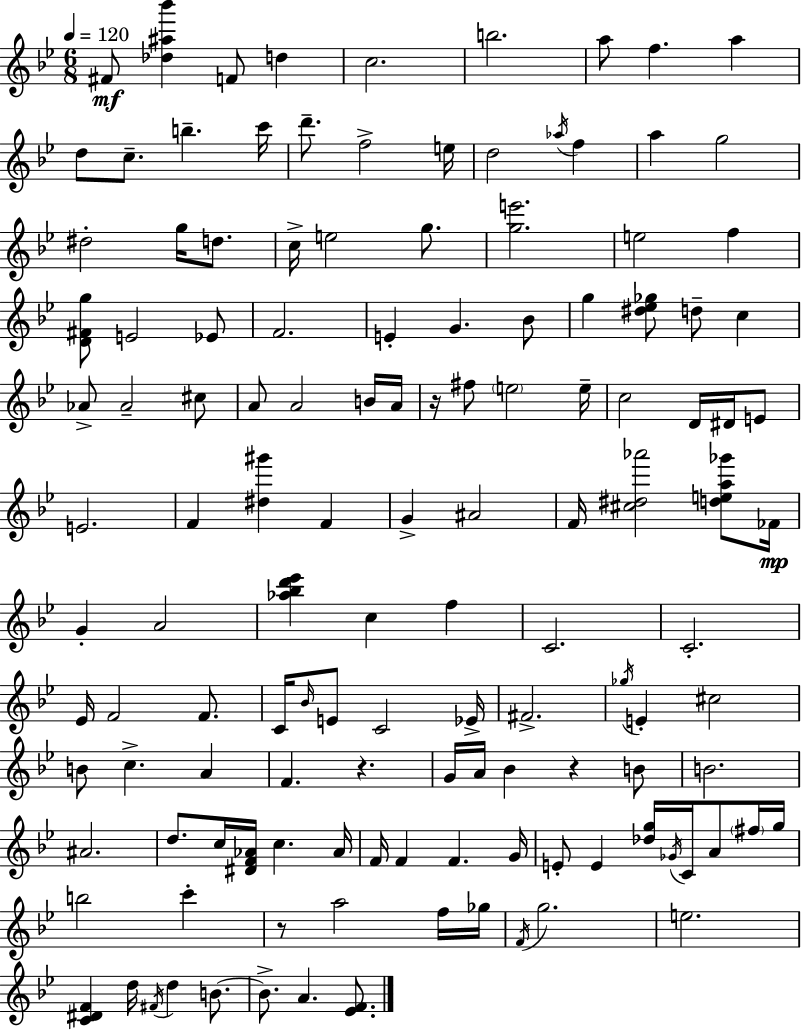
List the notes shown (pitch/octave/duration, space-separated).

F#4/e [Db5,A#5,Bb6]/q F4/e D5/q C5/h. B5/h. A5/e F5/q. A5/q D5/e C5/e. B5/q. C6/s D6/e. F5/h E5/s D5/h {Ab5/s} F5/q A5/q G5/h D#5/h G5/s D5/e. C5/s E5/h G5/e. [G5,E6]/h. E5/h F5/q [D4,F#4,G5]/e E4/h Eb4/e F4/h. E4/q G4/q. Bb4/e G5/q [D#5,Eb5,Gb5]/e D5/e C5/q Ab4/e Ab4/h C#5/e A4/e A4/h B4/s A4/s R/s F#5/e E5/h E5/s C5/h D4/s D#4/s E4/e E4/h. F4/q [D#5,G#6]/q F4/q G4/q A#4/h F4/s [C#5,D#5,Ab6]/h [D5,E5,A5,Gb6]/e Fb4/s G4/q A4/h [Ab5,Bb5,D6,Eb6]/q C5/q F5/q C4/h. C4/h. Eb4/s F4/h F4/e. C4/s {Bb4/s} E4/e C4/h Eb4/s F#4/h. {Gb5/s} E4/q C#5/h B4/e C5/q. A4/q F4/q. R/q. G4/s A4/s Bb4/q R/q B4/e B4/h. A#4/h. D5/e. C5/s [D#4,F4,Ab4]/s C5/q. Ab4/s F4/s F4/q F4/q. G4/s E4/e E4/q [Db5,G5]/s {Gb4/s} C4/s A4/e F#5/s G5/s B5/h C6/q R/e A5/h F5/s Gb5/s {F4/s} G5/h. E5/h. [C4,D#4,F4]/q D5/s {F#4/s} D5/q B4/e. B4/e. A4/q. [Eb4,F4]/e.